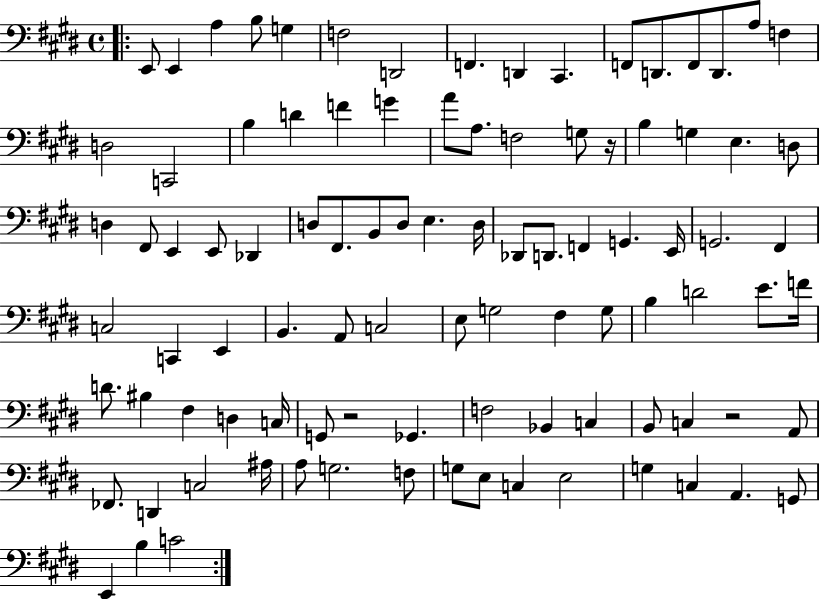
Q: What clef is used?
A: bass